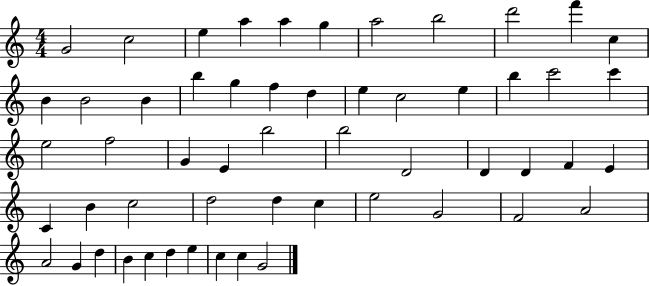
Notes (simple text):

G4/h C5/h E5/q A5/q A5/q G5/q A5/h B5/h D6/h F6/q C5/q B4/q B4/h B4/q B5/q G5/q F5/q D5/q E5/q C5/h E5/q B5/q C6/h C6/q E5/h F5/h G4/q E4/q B5/h B5/h D4/h D4/q D4/q F4/q E4/q C4/q B4/q C5/h D5/h D5/q C5/q E5/h G4/h F4/h A4/h A4/h G4/q D5/q B4/q C5/q D5/q E5/q C5/q C5/q G4/h